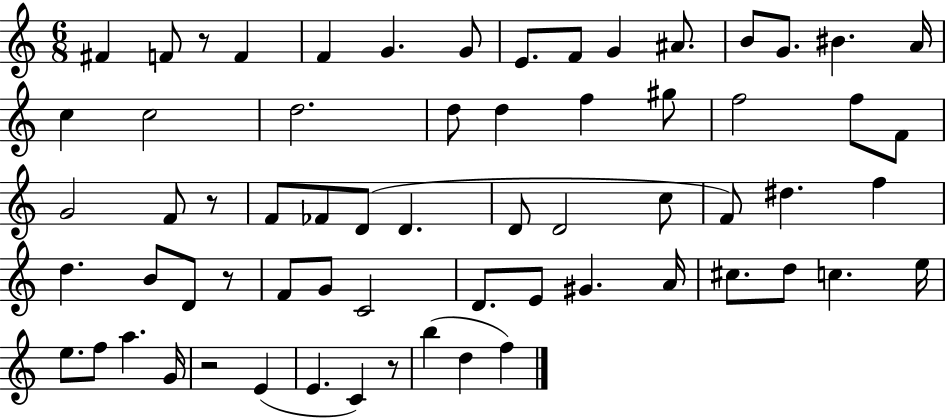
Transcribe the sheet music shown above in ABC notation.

X:1
T:
M:6/8
L:1/8
K:C
^F2 =F z =F2 | F2 G3 G | E3/2 F G2 ^A3/2 | B G3/2 ^B3 A/2 |
c2 c4 | d6 | d d2 f2 ^g | f4 f F |
G4 F z | F _F (D D3 | D D4 c | F) ^d3 f2 |
d3 B D z | F G C4 | D3/2 E ^G3 A/2 | ^c3/2 d =c3 e/2 |
e3/2 f a3 G/2 | z4 (E2 | E3 C2) z | (b2 d2 f2) |]